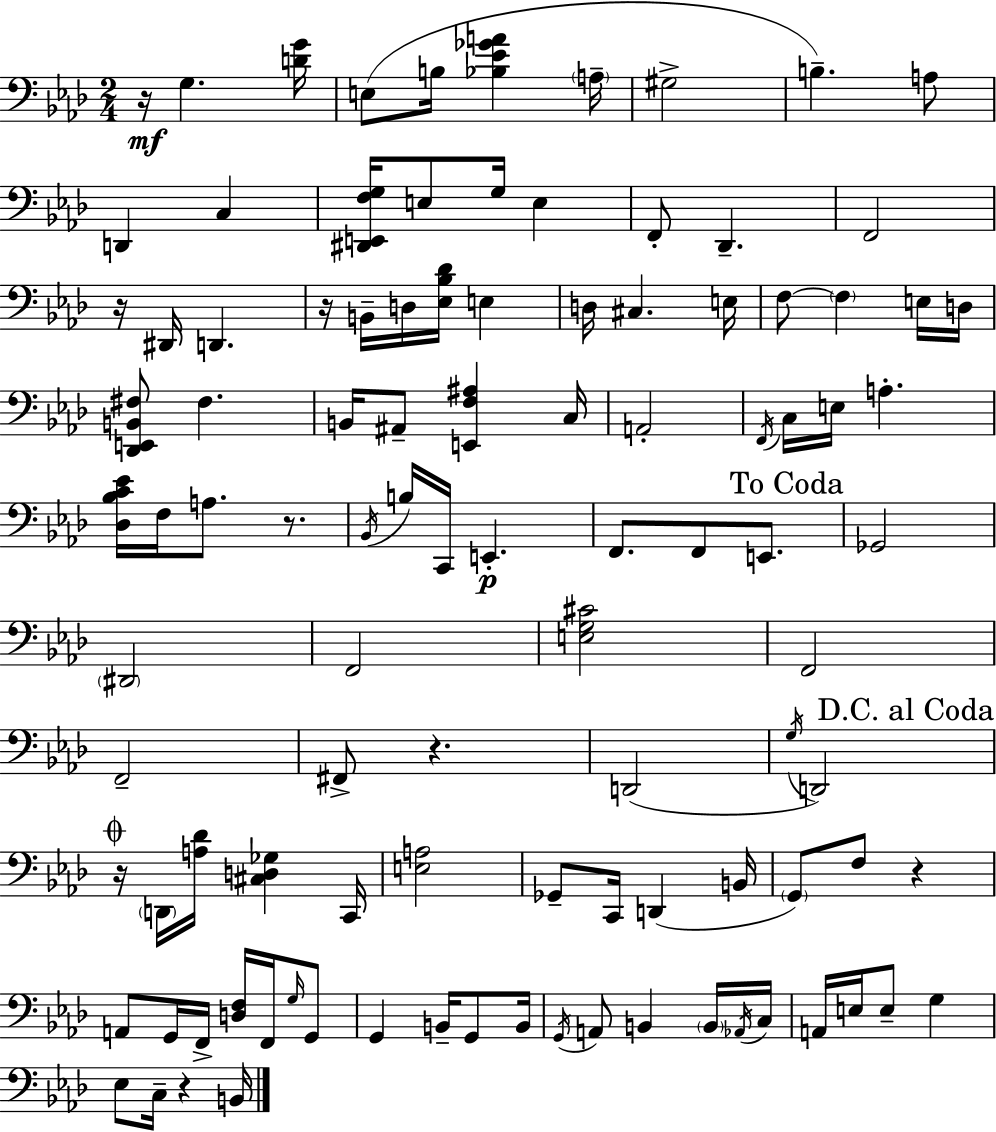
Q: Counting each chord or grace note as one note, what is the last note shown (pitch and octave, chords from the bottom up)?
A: B2